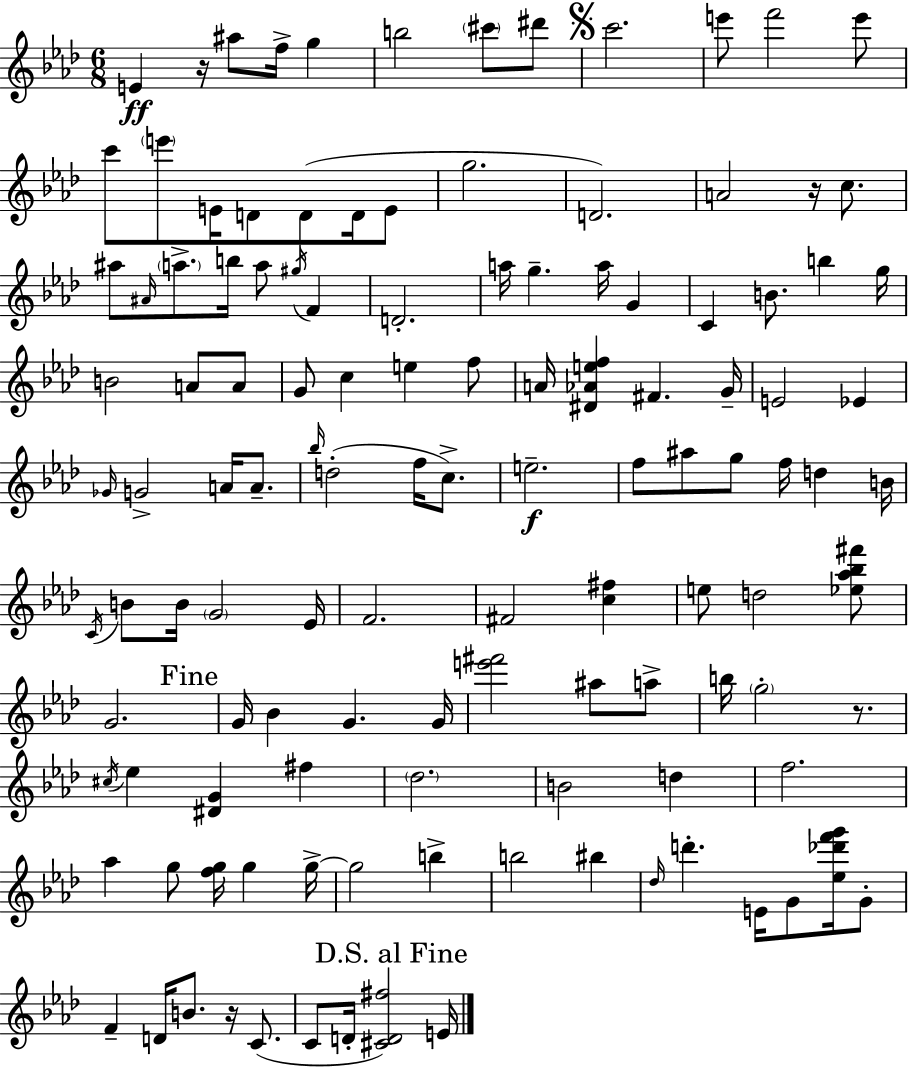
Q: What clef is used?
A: treble